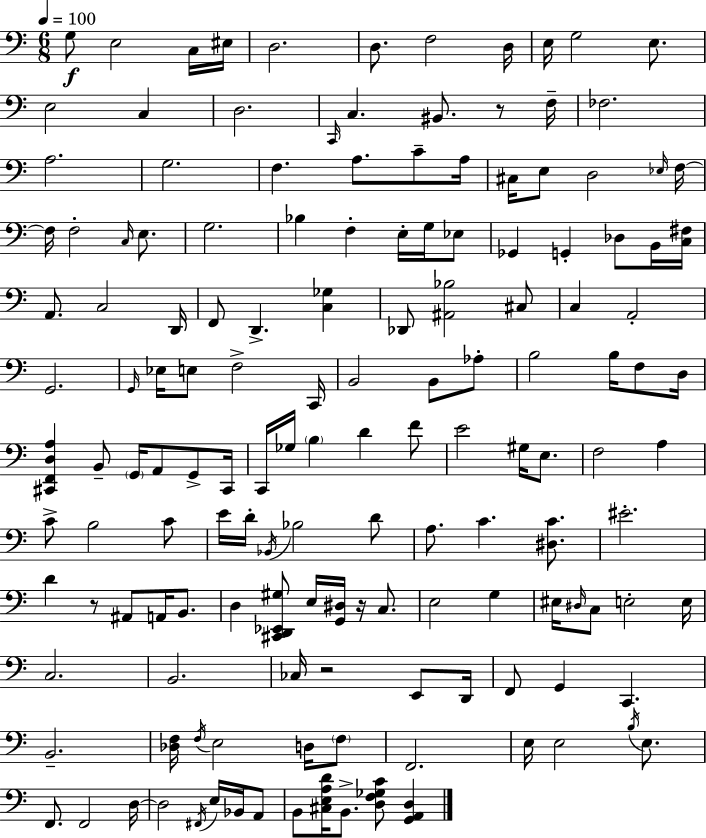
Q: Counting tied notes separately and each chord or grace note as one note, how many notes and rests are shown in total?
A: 149